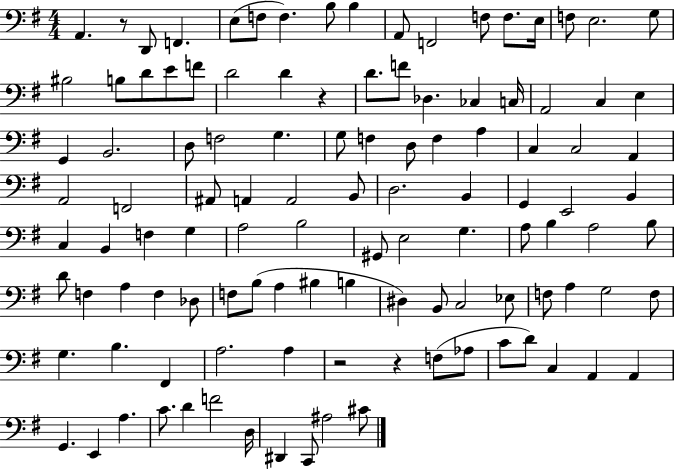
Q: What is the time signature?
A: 4/4